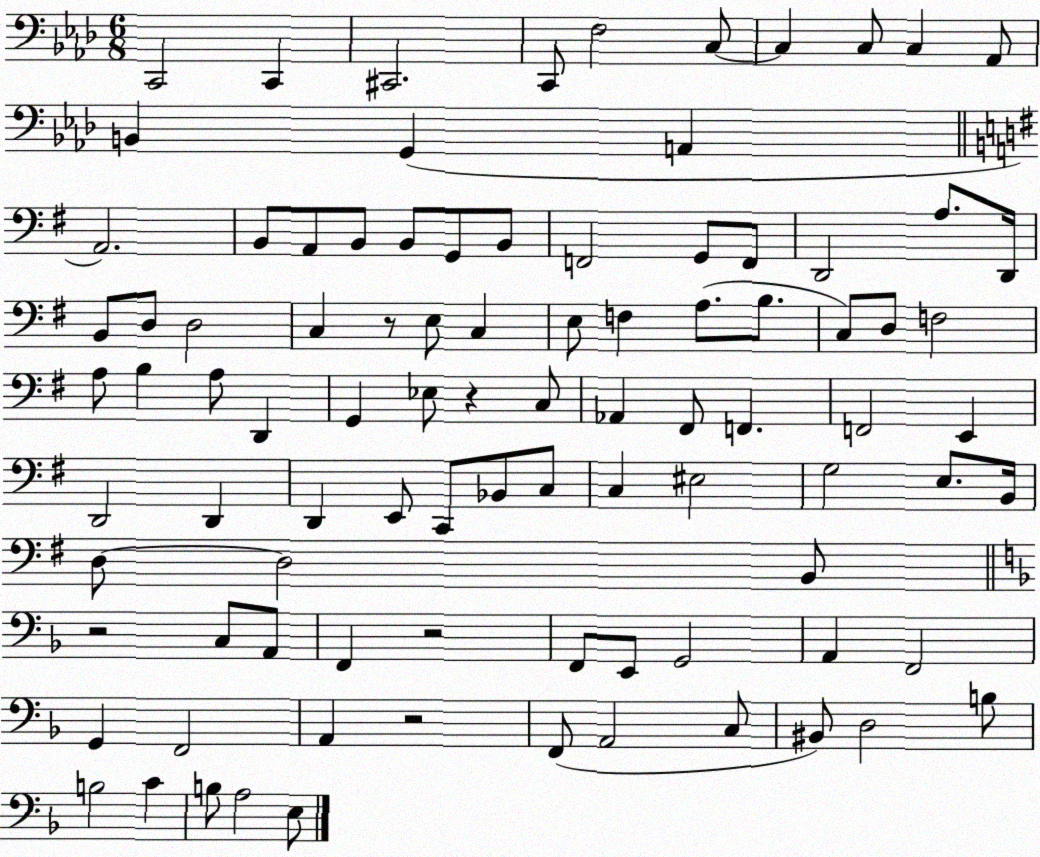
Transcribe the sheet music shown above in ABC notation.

X:1
T:
M:6/8
L:1/8
K:Ab clef=bass
C,,4 C,,2 | ^C,,6 | C,, F,4 C,- | C,2 C, C,2 A,, |
=B,,2 (G,,2 =A,,2 ||
K:G clef=bass
A,,6) | B,, A,, B,, B,, G,, B,, | =F,,4 G,, =F,, | D,,4 A,3/2 D,,/2 |
B,, D, D,4 | C,2 z E, C,2 | E, =F,2 (A,3/2 B,3/2 | C,) D, =F,4 |
A, B,2 A, D,,2 | G,,2 _E, z2 C, | _A,,2 F,, =F,,3 | =F,,4 E,,2 |
D,,4 D,,2 | D,,2 E,, C,, _B,, C, | C,2 ^E,4 | G,4 E,3/2 B,,/2 |
D,- D,4 B,, ||
K:Dm clef=bass
z4 C, A,, | F,,2 z4 | F,, E,, G,,4 | A,,2 F,,4 |
G,,2 F,,4 | A,,2 z4 | (F,, A,,4 C, | ^B,,) D,4 =B, |
=B,4 C2 | =B, A,4 E, |]